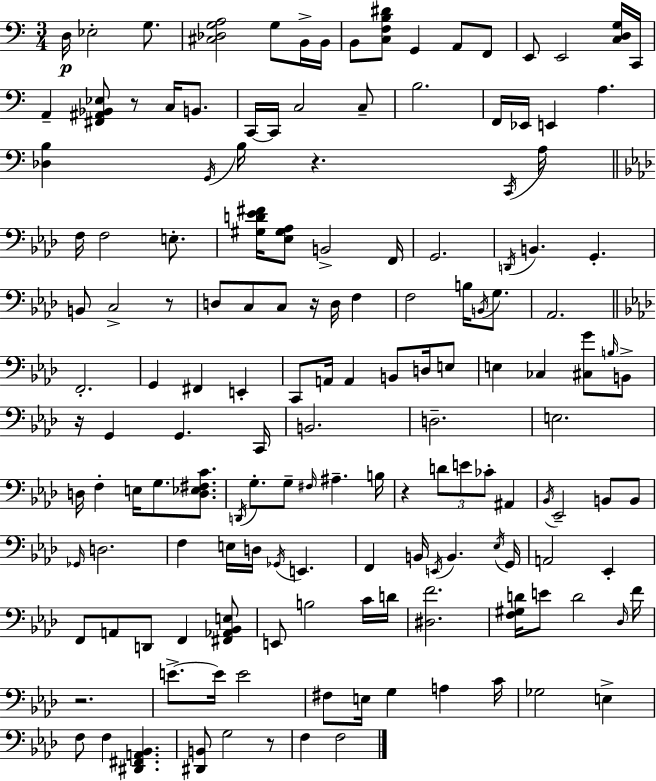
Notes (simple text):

D3/s Eb3/h G3/e. [C#3,Db3,G3,A3]/h G3/e B2/s B2/s B2/e [C3,F3,B3,D#4]/e G2/q A2/e F2/e E2/e E2/h [C3,D3,G3]/s C2/s A2/q [F#2,A#2,Bb2,Eb3]/e R/e C3/s B2/e. C2/s C2/s C3/h C3/e B3/h. F2/s Eb2/s E2/q A3/q. [Db3,B3]/q {G2/s} B3/s R/q. {C2/s} A3/s F3/s F3/h E3/e. [G#3,D4,Eb4,F#4]/s [Eb3,G#3,Ab3]/e B2/h F2/s G2/h. {D2/s} B2/q. G2/q. B2/e C3/h R/e D3/e C3/e C3/e R/s D3/s F3/q F3/h B3/s {B2/s} G3/e. Ab2/h. F2/h. G2/q F#2/q E2/q C2/e A2/s A2/q B2/e D3/s E3/e E3/q Cb3/q [C#3,G4]/e {B3/s} B2/e R/s G2/q G2/q. C2/s B2/h. D3/h. E3/h. D3/s F3/q E3/s G3/e. [D3,Eb3,F#3,C4]/e. {D2/s} G3/e. G3/e {F#3/s} A#3/q. B3/s R/q 3(D4/e E4/e Cb4/e) A#2/q {Bb2/s} Eb2/h B2/e B2/e {Gb2/s} D3/h. F3/q E3/s D3/s {Gb2/s} E2/q. F2/q B2/s {E2/s} B2/q. {Eb3/s} G2/s A2/h Eb2/q F2/e A2/e D2/e F2/q [F#2,Ab2,Bb2,E3]/e E2/e B3/h C4/s D4/s [D#3,F4]/h. [F3,G#3,D4]/s E4/e D4/h {Db3/s} F4/s R/h. E4/e. E4/s E4/h F#3/e E3/s G3/q A3/q C4/s Gb3/h E3/q F3/e F3/q [D#2,F#2,A2,Bb2]/q. [D#2,B2]/e G3/h R/e F3/q F3/h